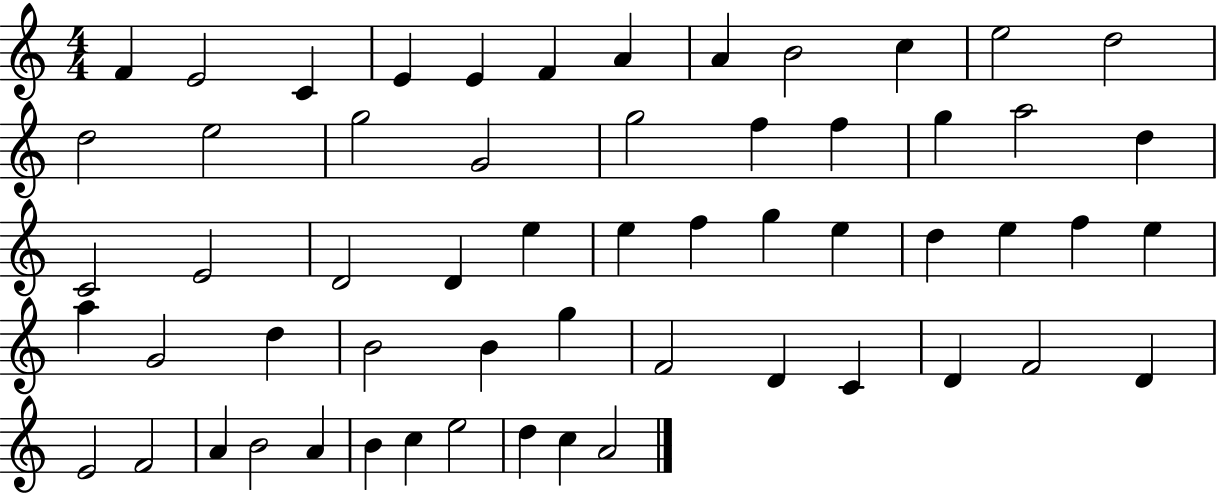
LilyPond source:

{
  \clef treble
  \numericTimeSignature
  \time 4/4
  \key c \major
  f'4 e'2 c'4 | e'4 e'4 f'4 a'4 | a'4 b'2 c''4 | e''2 d''2 | \break d''2 e''2 | g''2 g'2 | g''2 f''4 f''4 | g''4 a''2 d''4 | \break c'2 e'2 | d'2 d'4 e''4 | e''4 f''4 g''4 e''4 | d''4 e''4 f''4 e''4 | \break a''4 g'2 d''4 | b'2 b'4 g''4 | f'2 d'4 c'4 | d'4 f'2 d'4 | \break e'2 f'2 | a'4 b'2 a'4 | b'4 c''4 e''2 | d''4 c''4 a'2 | \break \bar "|."
}